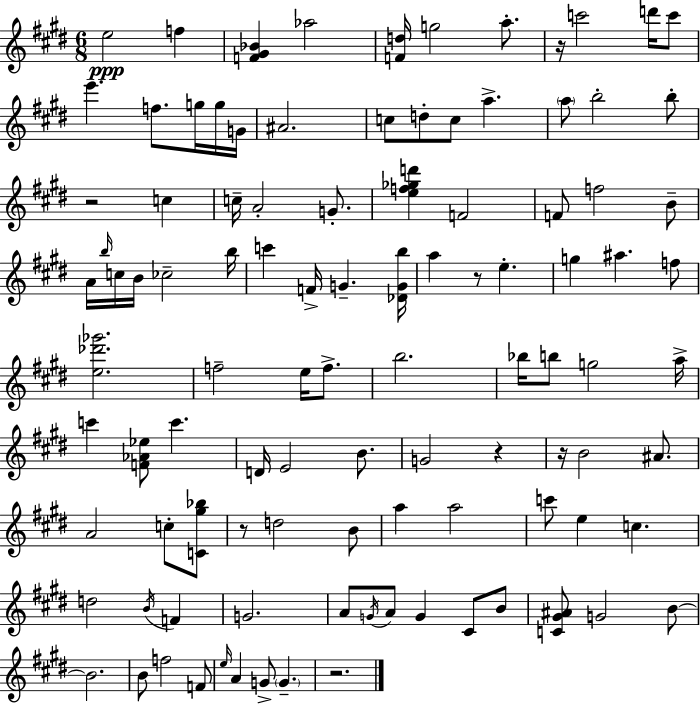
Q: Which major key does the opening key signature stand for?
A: E major